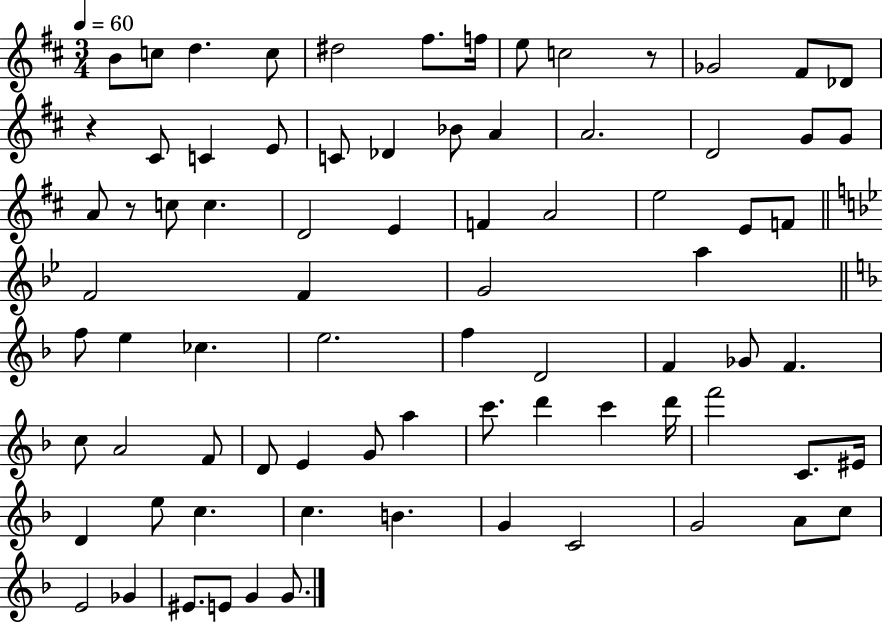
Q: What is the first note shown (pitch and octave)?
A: B4